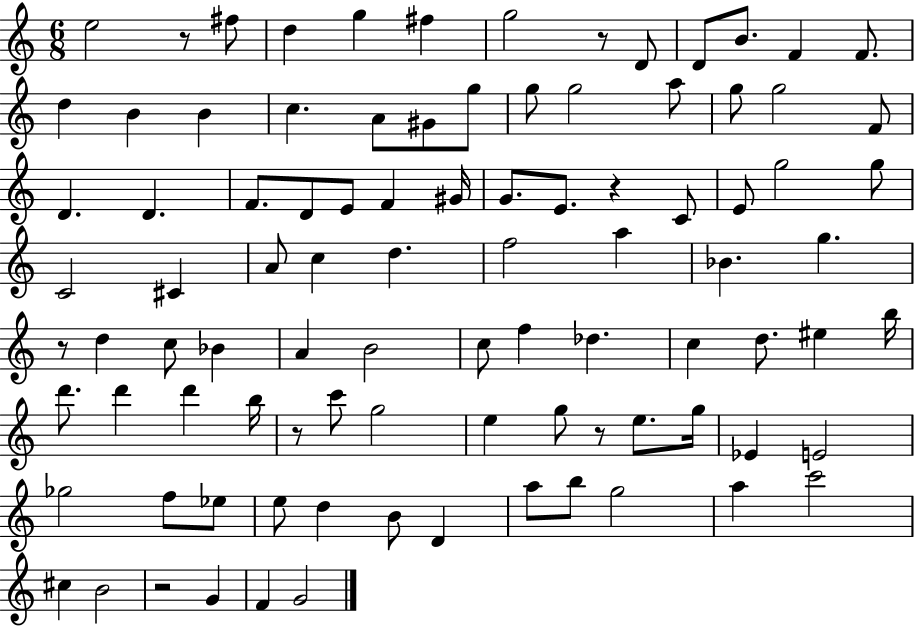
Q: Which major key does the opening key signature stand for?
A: C major